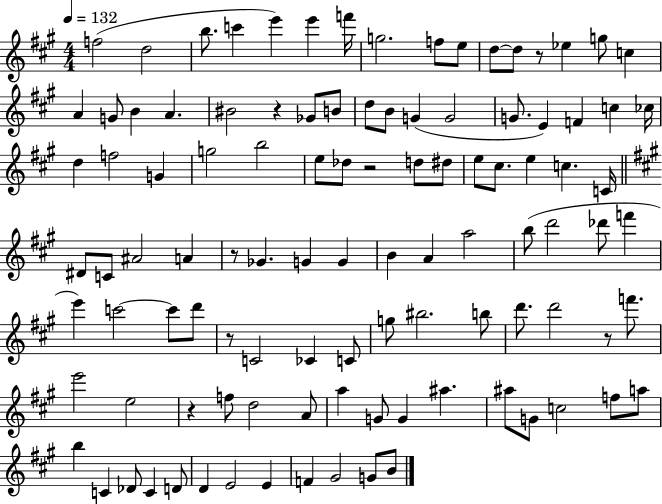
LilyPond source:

{
  \clef treble
  \numericTimeSignature
  \time 4/4
  \key a \major
  \tempo 4 = 132
  f''2( d''2 | b''8. c'''4 e'''4) e'''4 f'''16 | g''2. f''8 e''8 | d''8~ d''8 r8 ees''4 g''8 c''4 | \break a'4 g'8 b'4 a'4. | bis'2 r4 ges'8 b'8 | d''8 b'8 g'4( g'2 | g'8. e'4) f'4 c''4 ces''16 | \break d''4 f''2 g'4 | g''2 b''2 | e''8 des''8 r2 d''8 dis''8 | e''8 cis''8. e''4 c''4. c'16 | \break \bar "||" \break \key a \major dis'8 c'8 ais'2 a'4 | r8 ges'4. g'4 g'4 | b'4 a'4 a''2 | b''8( d'''2 des'''8 f'''4 | \break e'''4) c'''2~ c'''8 d'''8 | r8 c'2 ces'4 c'8 | g''8 bis''2. b''8 | d'''8. d'''2 r8 f'''8. | \break e'''2 e''2 | r4 f''8 d''2 a'8 | a''4 g'8 g'4 ais''4. | ais''8 g'8 c''2 f''8 a''8 | \break b''4 c'4 des'8 c'4 d'8 | d'4 e'2 e'4 | f'4 gis'2 g'8 b'8 | \bar "|."
}